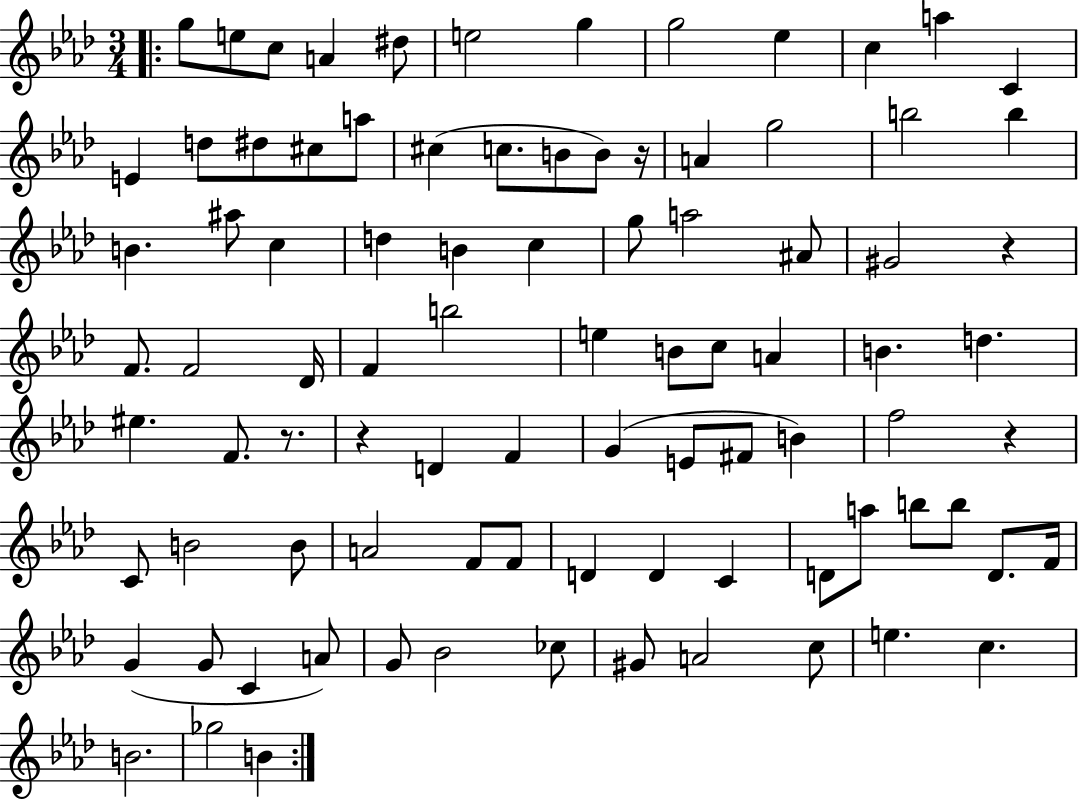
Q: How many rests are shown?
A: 5